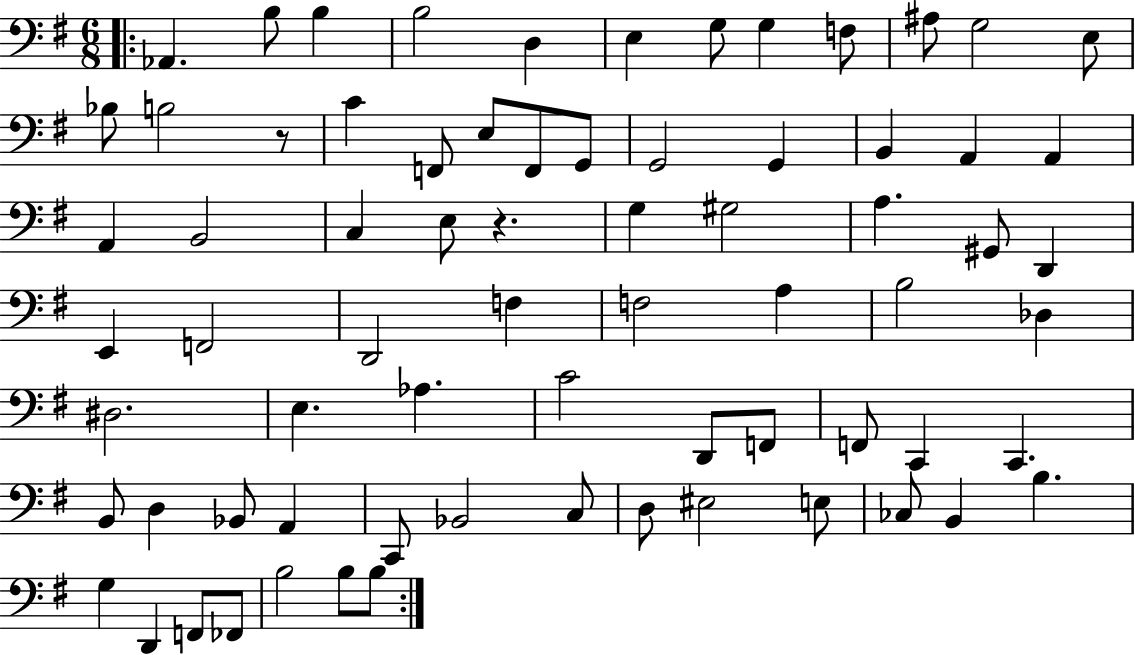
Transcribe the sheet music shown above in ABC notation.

X:1
T:
M:6/8
L:1/8
K:G clef=bass
|: _A,,3 B, B,2 | B,4 D,2 | E,2 G, G,2 =F, | ^A, G,4 E, |
_B, =B,4 z | C2 =F,, E, =F,, G,, | G,,4 G,,2 | B,,2 A,,2 A,,2 |
A,,2 B,,4 | C,2 E, z3 | G,2 ^G,4 | A,3 ^G,, D,,2 |
E,,2 =F,,4 | D,,4 =F,2 | =F,4 A,2 | B,4 _D,2 |
^D,6 | E,3 _A,3 | C4 D,, =F,, | =F,, C,,2 C,,3 |
B,, D,2 _B,, A,,2 | C,, _B,,4 C, | D, ^E,4 =E, | _C, B,,2 B,3 |
G,2 D,,2 =F,, _F,, | B,4 B, B, :|